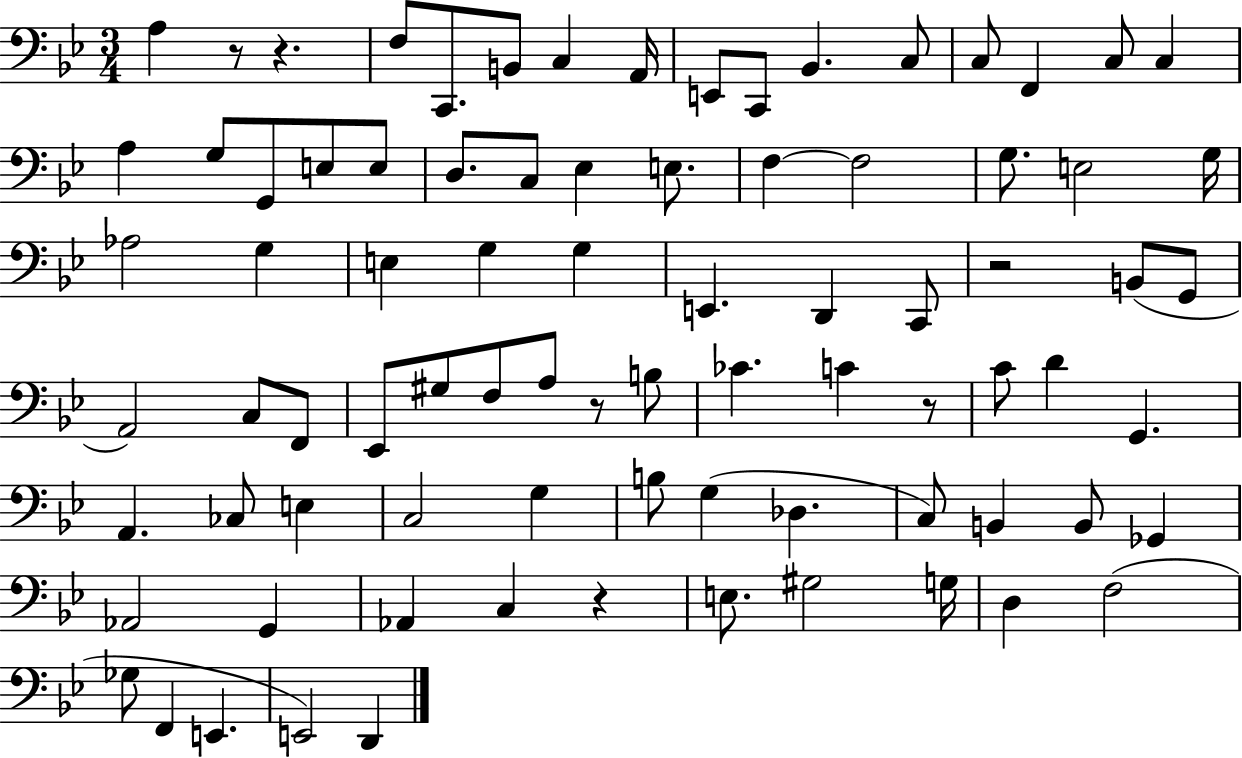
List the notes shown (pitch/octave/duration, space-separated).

A3/q R/e R/q. F3/e C2/e. B2/e C3/q A2/s E2/e C2/e Bb2/q. C3/e C3/e F2/q C3/e C3/q A3/q G3/e G2/e E3/e E3/e D3/e. C3/e Eb3/q E3/e. F3/q F3/h G3/e. E3/h G3/s Ab3/h G3/q E3/q G3/q G3/q E2/q. D2/q C2/e R/h B2/e G2/e A2/h C3/e F2/e Eb2/e G#3/e F3/e A3/e R/e B3/e Cb4/q. C4/q R/e C4/e D4/q G2/q. A2/q. Cb3/e E3/q C3/h G3/q B3/e G3/q Db3/q. C3/e B2/q B2/e Gb2/q Ab2/h G2/q Ab2/q C3/q R/q E3/e. G#3/h G3/s D3/q F3/h Gb3/e F2/q E2/q. E2/h D2/q